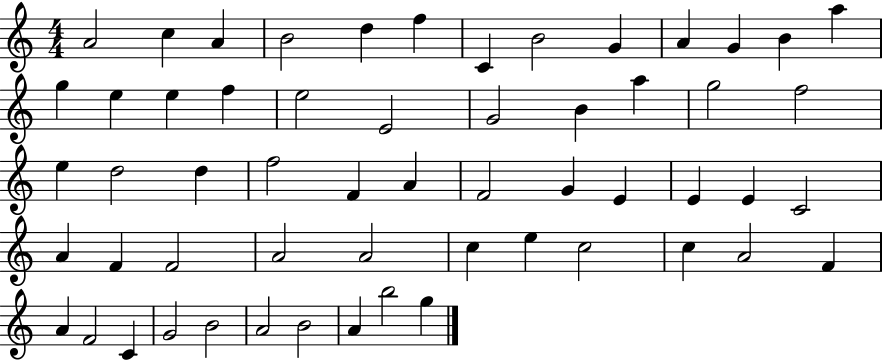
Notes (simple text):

A4/h C5/q A4/q B4/h D5/q F5/q C4/q B4/h G4/q A4/q G4/q B4/q A5/q G5/q E5/q E5/q F5/q E5/h E4/h G4/h B4/q A5/q G5/h F5/h E5/q D5/h D5/q F5/h F4/q A4/q F4/h G4/q E4/q E4/q E4/q C4/h A4/q F4/q F4/h A4/h A4/h C5/q E5/q C5/h C5/q A4/h F4/q A4/q F4/h C4/q G4/h B4/h A4/h B4/h A4/q B5/h G5/q